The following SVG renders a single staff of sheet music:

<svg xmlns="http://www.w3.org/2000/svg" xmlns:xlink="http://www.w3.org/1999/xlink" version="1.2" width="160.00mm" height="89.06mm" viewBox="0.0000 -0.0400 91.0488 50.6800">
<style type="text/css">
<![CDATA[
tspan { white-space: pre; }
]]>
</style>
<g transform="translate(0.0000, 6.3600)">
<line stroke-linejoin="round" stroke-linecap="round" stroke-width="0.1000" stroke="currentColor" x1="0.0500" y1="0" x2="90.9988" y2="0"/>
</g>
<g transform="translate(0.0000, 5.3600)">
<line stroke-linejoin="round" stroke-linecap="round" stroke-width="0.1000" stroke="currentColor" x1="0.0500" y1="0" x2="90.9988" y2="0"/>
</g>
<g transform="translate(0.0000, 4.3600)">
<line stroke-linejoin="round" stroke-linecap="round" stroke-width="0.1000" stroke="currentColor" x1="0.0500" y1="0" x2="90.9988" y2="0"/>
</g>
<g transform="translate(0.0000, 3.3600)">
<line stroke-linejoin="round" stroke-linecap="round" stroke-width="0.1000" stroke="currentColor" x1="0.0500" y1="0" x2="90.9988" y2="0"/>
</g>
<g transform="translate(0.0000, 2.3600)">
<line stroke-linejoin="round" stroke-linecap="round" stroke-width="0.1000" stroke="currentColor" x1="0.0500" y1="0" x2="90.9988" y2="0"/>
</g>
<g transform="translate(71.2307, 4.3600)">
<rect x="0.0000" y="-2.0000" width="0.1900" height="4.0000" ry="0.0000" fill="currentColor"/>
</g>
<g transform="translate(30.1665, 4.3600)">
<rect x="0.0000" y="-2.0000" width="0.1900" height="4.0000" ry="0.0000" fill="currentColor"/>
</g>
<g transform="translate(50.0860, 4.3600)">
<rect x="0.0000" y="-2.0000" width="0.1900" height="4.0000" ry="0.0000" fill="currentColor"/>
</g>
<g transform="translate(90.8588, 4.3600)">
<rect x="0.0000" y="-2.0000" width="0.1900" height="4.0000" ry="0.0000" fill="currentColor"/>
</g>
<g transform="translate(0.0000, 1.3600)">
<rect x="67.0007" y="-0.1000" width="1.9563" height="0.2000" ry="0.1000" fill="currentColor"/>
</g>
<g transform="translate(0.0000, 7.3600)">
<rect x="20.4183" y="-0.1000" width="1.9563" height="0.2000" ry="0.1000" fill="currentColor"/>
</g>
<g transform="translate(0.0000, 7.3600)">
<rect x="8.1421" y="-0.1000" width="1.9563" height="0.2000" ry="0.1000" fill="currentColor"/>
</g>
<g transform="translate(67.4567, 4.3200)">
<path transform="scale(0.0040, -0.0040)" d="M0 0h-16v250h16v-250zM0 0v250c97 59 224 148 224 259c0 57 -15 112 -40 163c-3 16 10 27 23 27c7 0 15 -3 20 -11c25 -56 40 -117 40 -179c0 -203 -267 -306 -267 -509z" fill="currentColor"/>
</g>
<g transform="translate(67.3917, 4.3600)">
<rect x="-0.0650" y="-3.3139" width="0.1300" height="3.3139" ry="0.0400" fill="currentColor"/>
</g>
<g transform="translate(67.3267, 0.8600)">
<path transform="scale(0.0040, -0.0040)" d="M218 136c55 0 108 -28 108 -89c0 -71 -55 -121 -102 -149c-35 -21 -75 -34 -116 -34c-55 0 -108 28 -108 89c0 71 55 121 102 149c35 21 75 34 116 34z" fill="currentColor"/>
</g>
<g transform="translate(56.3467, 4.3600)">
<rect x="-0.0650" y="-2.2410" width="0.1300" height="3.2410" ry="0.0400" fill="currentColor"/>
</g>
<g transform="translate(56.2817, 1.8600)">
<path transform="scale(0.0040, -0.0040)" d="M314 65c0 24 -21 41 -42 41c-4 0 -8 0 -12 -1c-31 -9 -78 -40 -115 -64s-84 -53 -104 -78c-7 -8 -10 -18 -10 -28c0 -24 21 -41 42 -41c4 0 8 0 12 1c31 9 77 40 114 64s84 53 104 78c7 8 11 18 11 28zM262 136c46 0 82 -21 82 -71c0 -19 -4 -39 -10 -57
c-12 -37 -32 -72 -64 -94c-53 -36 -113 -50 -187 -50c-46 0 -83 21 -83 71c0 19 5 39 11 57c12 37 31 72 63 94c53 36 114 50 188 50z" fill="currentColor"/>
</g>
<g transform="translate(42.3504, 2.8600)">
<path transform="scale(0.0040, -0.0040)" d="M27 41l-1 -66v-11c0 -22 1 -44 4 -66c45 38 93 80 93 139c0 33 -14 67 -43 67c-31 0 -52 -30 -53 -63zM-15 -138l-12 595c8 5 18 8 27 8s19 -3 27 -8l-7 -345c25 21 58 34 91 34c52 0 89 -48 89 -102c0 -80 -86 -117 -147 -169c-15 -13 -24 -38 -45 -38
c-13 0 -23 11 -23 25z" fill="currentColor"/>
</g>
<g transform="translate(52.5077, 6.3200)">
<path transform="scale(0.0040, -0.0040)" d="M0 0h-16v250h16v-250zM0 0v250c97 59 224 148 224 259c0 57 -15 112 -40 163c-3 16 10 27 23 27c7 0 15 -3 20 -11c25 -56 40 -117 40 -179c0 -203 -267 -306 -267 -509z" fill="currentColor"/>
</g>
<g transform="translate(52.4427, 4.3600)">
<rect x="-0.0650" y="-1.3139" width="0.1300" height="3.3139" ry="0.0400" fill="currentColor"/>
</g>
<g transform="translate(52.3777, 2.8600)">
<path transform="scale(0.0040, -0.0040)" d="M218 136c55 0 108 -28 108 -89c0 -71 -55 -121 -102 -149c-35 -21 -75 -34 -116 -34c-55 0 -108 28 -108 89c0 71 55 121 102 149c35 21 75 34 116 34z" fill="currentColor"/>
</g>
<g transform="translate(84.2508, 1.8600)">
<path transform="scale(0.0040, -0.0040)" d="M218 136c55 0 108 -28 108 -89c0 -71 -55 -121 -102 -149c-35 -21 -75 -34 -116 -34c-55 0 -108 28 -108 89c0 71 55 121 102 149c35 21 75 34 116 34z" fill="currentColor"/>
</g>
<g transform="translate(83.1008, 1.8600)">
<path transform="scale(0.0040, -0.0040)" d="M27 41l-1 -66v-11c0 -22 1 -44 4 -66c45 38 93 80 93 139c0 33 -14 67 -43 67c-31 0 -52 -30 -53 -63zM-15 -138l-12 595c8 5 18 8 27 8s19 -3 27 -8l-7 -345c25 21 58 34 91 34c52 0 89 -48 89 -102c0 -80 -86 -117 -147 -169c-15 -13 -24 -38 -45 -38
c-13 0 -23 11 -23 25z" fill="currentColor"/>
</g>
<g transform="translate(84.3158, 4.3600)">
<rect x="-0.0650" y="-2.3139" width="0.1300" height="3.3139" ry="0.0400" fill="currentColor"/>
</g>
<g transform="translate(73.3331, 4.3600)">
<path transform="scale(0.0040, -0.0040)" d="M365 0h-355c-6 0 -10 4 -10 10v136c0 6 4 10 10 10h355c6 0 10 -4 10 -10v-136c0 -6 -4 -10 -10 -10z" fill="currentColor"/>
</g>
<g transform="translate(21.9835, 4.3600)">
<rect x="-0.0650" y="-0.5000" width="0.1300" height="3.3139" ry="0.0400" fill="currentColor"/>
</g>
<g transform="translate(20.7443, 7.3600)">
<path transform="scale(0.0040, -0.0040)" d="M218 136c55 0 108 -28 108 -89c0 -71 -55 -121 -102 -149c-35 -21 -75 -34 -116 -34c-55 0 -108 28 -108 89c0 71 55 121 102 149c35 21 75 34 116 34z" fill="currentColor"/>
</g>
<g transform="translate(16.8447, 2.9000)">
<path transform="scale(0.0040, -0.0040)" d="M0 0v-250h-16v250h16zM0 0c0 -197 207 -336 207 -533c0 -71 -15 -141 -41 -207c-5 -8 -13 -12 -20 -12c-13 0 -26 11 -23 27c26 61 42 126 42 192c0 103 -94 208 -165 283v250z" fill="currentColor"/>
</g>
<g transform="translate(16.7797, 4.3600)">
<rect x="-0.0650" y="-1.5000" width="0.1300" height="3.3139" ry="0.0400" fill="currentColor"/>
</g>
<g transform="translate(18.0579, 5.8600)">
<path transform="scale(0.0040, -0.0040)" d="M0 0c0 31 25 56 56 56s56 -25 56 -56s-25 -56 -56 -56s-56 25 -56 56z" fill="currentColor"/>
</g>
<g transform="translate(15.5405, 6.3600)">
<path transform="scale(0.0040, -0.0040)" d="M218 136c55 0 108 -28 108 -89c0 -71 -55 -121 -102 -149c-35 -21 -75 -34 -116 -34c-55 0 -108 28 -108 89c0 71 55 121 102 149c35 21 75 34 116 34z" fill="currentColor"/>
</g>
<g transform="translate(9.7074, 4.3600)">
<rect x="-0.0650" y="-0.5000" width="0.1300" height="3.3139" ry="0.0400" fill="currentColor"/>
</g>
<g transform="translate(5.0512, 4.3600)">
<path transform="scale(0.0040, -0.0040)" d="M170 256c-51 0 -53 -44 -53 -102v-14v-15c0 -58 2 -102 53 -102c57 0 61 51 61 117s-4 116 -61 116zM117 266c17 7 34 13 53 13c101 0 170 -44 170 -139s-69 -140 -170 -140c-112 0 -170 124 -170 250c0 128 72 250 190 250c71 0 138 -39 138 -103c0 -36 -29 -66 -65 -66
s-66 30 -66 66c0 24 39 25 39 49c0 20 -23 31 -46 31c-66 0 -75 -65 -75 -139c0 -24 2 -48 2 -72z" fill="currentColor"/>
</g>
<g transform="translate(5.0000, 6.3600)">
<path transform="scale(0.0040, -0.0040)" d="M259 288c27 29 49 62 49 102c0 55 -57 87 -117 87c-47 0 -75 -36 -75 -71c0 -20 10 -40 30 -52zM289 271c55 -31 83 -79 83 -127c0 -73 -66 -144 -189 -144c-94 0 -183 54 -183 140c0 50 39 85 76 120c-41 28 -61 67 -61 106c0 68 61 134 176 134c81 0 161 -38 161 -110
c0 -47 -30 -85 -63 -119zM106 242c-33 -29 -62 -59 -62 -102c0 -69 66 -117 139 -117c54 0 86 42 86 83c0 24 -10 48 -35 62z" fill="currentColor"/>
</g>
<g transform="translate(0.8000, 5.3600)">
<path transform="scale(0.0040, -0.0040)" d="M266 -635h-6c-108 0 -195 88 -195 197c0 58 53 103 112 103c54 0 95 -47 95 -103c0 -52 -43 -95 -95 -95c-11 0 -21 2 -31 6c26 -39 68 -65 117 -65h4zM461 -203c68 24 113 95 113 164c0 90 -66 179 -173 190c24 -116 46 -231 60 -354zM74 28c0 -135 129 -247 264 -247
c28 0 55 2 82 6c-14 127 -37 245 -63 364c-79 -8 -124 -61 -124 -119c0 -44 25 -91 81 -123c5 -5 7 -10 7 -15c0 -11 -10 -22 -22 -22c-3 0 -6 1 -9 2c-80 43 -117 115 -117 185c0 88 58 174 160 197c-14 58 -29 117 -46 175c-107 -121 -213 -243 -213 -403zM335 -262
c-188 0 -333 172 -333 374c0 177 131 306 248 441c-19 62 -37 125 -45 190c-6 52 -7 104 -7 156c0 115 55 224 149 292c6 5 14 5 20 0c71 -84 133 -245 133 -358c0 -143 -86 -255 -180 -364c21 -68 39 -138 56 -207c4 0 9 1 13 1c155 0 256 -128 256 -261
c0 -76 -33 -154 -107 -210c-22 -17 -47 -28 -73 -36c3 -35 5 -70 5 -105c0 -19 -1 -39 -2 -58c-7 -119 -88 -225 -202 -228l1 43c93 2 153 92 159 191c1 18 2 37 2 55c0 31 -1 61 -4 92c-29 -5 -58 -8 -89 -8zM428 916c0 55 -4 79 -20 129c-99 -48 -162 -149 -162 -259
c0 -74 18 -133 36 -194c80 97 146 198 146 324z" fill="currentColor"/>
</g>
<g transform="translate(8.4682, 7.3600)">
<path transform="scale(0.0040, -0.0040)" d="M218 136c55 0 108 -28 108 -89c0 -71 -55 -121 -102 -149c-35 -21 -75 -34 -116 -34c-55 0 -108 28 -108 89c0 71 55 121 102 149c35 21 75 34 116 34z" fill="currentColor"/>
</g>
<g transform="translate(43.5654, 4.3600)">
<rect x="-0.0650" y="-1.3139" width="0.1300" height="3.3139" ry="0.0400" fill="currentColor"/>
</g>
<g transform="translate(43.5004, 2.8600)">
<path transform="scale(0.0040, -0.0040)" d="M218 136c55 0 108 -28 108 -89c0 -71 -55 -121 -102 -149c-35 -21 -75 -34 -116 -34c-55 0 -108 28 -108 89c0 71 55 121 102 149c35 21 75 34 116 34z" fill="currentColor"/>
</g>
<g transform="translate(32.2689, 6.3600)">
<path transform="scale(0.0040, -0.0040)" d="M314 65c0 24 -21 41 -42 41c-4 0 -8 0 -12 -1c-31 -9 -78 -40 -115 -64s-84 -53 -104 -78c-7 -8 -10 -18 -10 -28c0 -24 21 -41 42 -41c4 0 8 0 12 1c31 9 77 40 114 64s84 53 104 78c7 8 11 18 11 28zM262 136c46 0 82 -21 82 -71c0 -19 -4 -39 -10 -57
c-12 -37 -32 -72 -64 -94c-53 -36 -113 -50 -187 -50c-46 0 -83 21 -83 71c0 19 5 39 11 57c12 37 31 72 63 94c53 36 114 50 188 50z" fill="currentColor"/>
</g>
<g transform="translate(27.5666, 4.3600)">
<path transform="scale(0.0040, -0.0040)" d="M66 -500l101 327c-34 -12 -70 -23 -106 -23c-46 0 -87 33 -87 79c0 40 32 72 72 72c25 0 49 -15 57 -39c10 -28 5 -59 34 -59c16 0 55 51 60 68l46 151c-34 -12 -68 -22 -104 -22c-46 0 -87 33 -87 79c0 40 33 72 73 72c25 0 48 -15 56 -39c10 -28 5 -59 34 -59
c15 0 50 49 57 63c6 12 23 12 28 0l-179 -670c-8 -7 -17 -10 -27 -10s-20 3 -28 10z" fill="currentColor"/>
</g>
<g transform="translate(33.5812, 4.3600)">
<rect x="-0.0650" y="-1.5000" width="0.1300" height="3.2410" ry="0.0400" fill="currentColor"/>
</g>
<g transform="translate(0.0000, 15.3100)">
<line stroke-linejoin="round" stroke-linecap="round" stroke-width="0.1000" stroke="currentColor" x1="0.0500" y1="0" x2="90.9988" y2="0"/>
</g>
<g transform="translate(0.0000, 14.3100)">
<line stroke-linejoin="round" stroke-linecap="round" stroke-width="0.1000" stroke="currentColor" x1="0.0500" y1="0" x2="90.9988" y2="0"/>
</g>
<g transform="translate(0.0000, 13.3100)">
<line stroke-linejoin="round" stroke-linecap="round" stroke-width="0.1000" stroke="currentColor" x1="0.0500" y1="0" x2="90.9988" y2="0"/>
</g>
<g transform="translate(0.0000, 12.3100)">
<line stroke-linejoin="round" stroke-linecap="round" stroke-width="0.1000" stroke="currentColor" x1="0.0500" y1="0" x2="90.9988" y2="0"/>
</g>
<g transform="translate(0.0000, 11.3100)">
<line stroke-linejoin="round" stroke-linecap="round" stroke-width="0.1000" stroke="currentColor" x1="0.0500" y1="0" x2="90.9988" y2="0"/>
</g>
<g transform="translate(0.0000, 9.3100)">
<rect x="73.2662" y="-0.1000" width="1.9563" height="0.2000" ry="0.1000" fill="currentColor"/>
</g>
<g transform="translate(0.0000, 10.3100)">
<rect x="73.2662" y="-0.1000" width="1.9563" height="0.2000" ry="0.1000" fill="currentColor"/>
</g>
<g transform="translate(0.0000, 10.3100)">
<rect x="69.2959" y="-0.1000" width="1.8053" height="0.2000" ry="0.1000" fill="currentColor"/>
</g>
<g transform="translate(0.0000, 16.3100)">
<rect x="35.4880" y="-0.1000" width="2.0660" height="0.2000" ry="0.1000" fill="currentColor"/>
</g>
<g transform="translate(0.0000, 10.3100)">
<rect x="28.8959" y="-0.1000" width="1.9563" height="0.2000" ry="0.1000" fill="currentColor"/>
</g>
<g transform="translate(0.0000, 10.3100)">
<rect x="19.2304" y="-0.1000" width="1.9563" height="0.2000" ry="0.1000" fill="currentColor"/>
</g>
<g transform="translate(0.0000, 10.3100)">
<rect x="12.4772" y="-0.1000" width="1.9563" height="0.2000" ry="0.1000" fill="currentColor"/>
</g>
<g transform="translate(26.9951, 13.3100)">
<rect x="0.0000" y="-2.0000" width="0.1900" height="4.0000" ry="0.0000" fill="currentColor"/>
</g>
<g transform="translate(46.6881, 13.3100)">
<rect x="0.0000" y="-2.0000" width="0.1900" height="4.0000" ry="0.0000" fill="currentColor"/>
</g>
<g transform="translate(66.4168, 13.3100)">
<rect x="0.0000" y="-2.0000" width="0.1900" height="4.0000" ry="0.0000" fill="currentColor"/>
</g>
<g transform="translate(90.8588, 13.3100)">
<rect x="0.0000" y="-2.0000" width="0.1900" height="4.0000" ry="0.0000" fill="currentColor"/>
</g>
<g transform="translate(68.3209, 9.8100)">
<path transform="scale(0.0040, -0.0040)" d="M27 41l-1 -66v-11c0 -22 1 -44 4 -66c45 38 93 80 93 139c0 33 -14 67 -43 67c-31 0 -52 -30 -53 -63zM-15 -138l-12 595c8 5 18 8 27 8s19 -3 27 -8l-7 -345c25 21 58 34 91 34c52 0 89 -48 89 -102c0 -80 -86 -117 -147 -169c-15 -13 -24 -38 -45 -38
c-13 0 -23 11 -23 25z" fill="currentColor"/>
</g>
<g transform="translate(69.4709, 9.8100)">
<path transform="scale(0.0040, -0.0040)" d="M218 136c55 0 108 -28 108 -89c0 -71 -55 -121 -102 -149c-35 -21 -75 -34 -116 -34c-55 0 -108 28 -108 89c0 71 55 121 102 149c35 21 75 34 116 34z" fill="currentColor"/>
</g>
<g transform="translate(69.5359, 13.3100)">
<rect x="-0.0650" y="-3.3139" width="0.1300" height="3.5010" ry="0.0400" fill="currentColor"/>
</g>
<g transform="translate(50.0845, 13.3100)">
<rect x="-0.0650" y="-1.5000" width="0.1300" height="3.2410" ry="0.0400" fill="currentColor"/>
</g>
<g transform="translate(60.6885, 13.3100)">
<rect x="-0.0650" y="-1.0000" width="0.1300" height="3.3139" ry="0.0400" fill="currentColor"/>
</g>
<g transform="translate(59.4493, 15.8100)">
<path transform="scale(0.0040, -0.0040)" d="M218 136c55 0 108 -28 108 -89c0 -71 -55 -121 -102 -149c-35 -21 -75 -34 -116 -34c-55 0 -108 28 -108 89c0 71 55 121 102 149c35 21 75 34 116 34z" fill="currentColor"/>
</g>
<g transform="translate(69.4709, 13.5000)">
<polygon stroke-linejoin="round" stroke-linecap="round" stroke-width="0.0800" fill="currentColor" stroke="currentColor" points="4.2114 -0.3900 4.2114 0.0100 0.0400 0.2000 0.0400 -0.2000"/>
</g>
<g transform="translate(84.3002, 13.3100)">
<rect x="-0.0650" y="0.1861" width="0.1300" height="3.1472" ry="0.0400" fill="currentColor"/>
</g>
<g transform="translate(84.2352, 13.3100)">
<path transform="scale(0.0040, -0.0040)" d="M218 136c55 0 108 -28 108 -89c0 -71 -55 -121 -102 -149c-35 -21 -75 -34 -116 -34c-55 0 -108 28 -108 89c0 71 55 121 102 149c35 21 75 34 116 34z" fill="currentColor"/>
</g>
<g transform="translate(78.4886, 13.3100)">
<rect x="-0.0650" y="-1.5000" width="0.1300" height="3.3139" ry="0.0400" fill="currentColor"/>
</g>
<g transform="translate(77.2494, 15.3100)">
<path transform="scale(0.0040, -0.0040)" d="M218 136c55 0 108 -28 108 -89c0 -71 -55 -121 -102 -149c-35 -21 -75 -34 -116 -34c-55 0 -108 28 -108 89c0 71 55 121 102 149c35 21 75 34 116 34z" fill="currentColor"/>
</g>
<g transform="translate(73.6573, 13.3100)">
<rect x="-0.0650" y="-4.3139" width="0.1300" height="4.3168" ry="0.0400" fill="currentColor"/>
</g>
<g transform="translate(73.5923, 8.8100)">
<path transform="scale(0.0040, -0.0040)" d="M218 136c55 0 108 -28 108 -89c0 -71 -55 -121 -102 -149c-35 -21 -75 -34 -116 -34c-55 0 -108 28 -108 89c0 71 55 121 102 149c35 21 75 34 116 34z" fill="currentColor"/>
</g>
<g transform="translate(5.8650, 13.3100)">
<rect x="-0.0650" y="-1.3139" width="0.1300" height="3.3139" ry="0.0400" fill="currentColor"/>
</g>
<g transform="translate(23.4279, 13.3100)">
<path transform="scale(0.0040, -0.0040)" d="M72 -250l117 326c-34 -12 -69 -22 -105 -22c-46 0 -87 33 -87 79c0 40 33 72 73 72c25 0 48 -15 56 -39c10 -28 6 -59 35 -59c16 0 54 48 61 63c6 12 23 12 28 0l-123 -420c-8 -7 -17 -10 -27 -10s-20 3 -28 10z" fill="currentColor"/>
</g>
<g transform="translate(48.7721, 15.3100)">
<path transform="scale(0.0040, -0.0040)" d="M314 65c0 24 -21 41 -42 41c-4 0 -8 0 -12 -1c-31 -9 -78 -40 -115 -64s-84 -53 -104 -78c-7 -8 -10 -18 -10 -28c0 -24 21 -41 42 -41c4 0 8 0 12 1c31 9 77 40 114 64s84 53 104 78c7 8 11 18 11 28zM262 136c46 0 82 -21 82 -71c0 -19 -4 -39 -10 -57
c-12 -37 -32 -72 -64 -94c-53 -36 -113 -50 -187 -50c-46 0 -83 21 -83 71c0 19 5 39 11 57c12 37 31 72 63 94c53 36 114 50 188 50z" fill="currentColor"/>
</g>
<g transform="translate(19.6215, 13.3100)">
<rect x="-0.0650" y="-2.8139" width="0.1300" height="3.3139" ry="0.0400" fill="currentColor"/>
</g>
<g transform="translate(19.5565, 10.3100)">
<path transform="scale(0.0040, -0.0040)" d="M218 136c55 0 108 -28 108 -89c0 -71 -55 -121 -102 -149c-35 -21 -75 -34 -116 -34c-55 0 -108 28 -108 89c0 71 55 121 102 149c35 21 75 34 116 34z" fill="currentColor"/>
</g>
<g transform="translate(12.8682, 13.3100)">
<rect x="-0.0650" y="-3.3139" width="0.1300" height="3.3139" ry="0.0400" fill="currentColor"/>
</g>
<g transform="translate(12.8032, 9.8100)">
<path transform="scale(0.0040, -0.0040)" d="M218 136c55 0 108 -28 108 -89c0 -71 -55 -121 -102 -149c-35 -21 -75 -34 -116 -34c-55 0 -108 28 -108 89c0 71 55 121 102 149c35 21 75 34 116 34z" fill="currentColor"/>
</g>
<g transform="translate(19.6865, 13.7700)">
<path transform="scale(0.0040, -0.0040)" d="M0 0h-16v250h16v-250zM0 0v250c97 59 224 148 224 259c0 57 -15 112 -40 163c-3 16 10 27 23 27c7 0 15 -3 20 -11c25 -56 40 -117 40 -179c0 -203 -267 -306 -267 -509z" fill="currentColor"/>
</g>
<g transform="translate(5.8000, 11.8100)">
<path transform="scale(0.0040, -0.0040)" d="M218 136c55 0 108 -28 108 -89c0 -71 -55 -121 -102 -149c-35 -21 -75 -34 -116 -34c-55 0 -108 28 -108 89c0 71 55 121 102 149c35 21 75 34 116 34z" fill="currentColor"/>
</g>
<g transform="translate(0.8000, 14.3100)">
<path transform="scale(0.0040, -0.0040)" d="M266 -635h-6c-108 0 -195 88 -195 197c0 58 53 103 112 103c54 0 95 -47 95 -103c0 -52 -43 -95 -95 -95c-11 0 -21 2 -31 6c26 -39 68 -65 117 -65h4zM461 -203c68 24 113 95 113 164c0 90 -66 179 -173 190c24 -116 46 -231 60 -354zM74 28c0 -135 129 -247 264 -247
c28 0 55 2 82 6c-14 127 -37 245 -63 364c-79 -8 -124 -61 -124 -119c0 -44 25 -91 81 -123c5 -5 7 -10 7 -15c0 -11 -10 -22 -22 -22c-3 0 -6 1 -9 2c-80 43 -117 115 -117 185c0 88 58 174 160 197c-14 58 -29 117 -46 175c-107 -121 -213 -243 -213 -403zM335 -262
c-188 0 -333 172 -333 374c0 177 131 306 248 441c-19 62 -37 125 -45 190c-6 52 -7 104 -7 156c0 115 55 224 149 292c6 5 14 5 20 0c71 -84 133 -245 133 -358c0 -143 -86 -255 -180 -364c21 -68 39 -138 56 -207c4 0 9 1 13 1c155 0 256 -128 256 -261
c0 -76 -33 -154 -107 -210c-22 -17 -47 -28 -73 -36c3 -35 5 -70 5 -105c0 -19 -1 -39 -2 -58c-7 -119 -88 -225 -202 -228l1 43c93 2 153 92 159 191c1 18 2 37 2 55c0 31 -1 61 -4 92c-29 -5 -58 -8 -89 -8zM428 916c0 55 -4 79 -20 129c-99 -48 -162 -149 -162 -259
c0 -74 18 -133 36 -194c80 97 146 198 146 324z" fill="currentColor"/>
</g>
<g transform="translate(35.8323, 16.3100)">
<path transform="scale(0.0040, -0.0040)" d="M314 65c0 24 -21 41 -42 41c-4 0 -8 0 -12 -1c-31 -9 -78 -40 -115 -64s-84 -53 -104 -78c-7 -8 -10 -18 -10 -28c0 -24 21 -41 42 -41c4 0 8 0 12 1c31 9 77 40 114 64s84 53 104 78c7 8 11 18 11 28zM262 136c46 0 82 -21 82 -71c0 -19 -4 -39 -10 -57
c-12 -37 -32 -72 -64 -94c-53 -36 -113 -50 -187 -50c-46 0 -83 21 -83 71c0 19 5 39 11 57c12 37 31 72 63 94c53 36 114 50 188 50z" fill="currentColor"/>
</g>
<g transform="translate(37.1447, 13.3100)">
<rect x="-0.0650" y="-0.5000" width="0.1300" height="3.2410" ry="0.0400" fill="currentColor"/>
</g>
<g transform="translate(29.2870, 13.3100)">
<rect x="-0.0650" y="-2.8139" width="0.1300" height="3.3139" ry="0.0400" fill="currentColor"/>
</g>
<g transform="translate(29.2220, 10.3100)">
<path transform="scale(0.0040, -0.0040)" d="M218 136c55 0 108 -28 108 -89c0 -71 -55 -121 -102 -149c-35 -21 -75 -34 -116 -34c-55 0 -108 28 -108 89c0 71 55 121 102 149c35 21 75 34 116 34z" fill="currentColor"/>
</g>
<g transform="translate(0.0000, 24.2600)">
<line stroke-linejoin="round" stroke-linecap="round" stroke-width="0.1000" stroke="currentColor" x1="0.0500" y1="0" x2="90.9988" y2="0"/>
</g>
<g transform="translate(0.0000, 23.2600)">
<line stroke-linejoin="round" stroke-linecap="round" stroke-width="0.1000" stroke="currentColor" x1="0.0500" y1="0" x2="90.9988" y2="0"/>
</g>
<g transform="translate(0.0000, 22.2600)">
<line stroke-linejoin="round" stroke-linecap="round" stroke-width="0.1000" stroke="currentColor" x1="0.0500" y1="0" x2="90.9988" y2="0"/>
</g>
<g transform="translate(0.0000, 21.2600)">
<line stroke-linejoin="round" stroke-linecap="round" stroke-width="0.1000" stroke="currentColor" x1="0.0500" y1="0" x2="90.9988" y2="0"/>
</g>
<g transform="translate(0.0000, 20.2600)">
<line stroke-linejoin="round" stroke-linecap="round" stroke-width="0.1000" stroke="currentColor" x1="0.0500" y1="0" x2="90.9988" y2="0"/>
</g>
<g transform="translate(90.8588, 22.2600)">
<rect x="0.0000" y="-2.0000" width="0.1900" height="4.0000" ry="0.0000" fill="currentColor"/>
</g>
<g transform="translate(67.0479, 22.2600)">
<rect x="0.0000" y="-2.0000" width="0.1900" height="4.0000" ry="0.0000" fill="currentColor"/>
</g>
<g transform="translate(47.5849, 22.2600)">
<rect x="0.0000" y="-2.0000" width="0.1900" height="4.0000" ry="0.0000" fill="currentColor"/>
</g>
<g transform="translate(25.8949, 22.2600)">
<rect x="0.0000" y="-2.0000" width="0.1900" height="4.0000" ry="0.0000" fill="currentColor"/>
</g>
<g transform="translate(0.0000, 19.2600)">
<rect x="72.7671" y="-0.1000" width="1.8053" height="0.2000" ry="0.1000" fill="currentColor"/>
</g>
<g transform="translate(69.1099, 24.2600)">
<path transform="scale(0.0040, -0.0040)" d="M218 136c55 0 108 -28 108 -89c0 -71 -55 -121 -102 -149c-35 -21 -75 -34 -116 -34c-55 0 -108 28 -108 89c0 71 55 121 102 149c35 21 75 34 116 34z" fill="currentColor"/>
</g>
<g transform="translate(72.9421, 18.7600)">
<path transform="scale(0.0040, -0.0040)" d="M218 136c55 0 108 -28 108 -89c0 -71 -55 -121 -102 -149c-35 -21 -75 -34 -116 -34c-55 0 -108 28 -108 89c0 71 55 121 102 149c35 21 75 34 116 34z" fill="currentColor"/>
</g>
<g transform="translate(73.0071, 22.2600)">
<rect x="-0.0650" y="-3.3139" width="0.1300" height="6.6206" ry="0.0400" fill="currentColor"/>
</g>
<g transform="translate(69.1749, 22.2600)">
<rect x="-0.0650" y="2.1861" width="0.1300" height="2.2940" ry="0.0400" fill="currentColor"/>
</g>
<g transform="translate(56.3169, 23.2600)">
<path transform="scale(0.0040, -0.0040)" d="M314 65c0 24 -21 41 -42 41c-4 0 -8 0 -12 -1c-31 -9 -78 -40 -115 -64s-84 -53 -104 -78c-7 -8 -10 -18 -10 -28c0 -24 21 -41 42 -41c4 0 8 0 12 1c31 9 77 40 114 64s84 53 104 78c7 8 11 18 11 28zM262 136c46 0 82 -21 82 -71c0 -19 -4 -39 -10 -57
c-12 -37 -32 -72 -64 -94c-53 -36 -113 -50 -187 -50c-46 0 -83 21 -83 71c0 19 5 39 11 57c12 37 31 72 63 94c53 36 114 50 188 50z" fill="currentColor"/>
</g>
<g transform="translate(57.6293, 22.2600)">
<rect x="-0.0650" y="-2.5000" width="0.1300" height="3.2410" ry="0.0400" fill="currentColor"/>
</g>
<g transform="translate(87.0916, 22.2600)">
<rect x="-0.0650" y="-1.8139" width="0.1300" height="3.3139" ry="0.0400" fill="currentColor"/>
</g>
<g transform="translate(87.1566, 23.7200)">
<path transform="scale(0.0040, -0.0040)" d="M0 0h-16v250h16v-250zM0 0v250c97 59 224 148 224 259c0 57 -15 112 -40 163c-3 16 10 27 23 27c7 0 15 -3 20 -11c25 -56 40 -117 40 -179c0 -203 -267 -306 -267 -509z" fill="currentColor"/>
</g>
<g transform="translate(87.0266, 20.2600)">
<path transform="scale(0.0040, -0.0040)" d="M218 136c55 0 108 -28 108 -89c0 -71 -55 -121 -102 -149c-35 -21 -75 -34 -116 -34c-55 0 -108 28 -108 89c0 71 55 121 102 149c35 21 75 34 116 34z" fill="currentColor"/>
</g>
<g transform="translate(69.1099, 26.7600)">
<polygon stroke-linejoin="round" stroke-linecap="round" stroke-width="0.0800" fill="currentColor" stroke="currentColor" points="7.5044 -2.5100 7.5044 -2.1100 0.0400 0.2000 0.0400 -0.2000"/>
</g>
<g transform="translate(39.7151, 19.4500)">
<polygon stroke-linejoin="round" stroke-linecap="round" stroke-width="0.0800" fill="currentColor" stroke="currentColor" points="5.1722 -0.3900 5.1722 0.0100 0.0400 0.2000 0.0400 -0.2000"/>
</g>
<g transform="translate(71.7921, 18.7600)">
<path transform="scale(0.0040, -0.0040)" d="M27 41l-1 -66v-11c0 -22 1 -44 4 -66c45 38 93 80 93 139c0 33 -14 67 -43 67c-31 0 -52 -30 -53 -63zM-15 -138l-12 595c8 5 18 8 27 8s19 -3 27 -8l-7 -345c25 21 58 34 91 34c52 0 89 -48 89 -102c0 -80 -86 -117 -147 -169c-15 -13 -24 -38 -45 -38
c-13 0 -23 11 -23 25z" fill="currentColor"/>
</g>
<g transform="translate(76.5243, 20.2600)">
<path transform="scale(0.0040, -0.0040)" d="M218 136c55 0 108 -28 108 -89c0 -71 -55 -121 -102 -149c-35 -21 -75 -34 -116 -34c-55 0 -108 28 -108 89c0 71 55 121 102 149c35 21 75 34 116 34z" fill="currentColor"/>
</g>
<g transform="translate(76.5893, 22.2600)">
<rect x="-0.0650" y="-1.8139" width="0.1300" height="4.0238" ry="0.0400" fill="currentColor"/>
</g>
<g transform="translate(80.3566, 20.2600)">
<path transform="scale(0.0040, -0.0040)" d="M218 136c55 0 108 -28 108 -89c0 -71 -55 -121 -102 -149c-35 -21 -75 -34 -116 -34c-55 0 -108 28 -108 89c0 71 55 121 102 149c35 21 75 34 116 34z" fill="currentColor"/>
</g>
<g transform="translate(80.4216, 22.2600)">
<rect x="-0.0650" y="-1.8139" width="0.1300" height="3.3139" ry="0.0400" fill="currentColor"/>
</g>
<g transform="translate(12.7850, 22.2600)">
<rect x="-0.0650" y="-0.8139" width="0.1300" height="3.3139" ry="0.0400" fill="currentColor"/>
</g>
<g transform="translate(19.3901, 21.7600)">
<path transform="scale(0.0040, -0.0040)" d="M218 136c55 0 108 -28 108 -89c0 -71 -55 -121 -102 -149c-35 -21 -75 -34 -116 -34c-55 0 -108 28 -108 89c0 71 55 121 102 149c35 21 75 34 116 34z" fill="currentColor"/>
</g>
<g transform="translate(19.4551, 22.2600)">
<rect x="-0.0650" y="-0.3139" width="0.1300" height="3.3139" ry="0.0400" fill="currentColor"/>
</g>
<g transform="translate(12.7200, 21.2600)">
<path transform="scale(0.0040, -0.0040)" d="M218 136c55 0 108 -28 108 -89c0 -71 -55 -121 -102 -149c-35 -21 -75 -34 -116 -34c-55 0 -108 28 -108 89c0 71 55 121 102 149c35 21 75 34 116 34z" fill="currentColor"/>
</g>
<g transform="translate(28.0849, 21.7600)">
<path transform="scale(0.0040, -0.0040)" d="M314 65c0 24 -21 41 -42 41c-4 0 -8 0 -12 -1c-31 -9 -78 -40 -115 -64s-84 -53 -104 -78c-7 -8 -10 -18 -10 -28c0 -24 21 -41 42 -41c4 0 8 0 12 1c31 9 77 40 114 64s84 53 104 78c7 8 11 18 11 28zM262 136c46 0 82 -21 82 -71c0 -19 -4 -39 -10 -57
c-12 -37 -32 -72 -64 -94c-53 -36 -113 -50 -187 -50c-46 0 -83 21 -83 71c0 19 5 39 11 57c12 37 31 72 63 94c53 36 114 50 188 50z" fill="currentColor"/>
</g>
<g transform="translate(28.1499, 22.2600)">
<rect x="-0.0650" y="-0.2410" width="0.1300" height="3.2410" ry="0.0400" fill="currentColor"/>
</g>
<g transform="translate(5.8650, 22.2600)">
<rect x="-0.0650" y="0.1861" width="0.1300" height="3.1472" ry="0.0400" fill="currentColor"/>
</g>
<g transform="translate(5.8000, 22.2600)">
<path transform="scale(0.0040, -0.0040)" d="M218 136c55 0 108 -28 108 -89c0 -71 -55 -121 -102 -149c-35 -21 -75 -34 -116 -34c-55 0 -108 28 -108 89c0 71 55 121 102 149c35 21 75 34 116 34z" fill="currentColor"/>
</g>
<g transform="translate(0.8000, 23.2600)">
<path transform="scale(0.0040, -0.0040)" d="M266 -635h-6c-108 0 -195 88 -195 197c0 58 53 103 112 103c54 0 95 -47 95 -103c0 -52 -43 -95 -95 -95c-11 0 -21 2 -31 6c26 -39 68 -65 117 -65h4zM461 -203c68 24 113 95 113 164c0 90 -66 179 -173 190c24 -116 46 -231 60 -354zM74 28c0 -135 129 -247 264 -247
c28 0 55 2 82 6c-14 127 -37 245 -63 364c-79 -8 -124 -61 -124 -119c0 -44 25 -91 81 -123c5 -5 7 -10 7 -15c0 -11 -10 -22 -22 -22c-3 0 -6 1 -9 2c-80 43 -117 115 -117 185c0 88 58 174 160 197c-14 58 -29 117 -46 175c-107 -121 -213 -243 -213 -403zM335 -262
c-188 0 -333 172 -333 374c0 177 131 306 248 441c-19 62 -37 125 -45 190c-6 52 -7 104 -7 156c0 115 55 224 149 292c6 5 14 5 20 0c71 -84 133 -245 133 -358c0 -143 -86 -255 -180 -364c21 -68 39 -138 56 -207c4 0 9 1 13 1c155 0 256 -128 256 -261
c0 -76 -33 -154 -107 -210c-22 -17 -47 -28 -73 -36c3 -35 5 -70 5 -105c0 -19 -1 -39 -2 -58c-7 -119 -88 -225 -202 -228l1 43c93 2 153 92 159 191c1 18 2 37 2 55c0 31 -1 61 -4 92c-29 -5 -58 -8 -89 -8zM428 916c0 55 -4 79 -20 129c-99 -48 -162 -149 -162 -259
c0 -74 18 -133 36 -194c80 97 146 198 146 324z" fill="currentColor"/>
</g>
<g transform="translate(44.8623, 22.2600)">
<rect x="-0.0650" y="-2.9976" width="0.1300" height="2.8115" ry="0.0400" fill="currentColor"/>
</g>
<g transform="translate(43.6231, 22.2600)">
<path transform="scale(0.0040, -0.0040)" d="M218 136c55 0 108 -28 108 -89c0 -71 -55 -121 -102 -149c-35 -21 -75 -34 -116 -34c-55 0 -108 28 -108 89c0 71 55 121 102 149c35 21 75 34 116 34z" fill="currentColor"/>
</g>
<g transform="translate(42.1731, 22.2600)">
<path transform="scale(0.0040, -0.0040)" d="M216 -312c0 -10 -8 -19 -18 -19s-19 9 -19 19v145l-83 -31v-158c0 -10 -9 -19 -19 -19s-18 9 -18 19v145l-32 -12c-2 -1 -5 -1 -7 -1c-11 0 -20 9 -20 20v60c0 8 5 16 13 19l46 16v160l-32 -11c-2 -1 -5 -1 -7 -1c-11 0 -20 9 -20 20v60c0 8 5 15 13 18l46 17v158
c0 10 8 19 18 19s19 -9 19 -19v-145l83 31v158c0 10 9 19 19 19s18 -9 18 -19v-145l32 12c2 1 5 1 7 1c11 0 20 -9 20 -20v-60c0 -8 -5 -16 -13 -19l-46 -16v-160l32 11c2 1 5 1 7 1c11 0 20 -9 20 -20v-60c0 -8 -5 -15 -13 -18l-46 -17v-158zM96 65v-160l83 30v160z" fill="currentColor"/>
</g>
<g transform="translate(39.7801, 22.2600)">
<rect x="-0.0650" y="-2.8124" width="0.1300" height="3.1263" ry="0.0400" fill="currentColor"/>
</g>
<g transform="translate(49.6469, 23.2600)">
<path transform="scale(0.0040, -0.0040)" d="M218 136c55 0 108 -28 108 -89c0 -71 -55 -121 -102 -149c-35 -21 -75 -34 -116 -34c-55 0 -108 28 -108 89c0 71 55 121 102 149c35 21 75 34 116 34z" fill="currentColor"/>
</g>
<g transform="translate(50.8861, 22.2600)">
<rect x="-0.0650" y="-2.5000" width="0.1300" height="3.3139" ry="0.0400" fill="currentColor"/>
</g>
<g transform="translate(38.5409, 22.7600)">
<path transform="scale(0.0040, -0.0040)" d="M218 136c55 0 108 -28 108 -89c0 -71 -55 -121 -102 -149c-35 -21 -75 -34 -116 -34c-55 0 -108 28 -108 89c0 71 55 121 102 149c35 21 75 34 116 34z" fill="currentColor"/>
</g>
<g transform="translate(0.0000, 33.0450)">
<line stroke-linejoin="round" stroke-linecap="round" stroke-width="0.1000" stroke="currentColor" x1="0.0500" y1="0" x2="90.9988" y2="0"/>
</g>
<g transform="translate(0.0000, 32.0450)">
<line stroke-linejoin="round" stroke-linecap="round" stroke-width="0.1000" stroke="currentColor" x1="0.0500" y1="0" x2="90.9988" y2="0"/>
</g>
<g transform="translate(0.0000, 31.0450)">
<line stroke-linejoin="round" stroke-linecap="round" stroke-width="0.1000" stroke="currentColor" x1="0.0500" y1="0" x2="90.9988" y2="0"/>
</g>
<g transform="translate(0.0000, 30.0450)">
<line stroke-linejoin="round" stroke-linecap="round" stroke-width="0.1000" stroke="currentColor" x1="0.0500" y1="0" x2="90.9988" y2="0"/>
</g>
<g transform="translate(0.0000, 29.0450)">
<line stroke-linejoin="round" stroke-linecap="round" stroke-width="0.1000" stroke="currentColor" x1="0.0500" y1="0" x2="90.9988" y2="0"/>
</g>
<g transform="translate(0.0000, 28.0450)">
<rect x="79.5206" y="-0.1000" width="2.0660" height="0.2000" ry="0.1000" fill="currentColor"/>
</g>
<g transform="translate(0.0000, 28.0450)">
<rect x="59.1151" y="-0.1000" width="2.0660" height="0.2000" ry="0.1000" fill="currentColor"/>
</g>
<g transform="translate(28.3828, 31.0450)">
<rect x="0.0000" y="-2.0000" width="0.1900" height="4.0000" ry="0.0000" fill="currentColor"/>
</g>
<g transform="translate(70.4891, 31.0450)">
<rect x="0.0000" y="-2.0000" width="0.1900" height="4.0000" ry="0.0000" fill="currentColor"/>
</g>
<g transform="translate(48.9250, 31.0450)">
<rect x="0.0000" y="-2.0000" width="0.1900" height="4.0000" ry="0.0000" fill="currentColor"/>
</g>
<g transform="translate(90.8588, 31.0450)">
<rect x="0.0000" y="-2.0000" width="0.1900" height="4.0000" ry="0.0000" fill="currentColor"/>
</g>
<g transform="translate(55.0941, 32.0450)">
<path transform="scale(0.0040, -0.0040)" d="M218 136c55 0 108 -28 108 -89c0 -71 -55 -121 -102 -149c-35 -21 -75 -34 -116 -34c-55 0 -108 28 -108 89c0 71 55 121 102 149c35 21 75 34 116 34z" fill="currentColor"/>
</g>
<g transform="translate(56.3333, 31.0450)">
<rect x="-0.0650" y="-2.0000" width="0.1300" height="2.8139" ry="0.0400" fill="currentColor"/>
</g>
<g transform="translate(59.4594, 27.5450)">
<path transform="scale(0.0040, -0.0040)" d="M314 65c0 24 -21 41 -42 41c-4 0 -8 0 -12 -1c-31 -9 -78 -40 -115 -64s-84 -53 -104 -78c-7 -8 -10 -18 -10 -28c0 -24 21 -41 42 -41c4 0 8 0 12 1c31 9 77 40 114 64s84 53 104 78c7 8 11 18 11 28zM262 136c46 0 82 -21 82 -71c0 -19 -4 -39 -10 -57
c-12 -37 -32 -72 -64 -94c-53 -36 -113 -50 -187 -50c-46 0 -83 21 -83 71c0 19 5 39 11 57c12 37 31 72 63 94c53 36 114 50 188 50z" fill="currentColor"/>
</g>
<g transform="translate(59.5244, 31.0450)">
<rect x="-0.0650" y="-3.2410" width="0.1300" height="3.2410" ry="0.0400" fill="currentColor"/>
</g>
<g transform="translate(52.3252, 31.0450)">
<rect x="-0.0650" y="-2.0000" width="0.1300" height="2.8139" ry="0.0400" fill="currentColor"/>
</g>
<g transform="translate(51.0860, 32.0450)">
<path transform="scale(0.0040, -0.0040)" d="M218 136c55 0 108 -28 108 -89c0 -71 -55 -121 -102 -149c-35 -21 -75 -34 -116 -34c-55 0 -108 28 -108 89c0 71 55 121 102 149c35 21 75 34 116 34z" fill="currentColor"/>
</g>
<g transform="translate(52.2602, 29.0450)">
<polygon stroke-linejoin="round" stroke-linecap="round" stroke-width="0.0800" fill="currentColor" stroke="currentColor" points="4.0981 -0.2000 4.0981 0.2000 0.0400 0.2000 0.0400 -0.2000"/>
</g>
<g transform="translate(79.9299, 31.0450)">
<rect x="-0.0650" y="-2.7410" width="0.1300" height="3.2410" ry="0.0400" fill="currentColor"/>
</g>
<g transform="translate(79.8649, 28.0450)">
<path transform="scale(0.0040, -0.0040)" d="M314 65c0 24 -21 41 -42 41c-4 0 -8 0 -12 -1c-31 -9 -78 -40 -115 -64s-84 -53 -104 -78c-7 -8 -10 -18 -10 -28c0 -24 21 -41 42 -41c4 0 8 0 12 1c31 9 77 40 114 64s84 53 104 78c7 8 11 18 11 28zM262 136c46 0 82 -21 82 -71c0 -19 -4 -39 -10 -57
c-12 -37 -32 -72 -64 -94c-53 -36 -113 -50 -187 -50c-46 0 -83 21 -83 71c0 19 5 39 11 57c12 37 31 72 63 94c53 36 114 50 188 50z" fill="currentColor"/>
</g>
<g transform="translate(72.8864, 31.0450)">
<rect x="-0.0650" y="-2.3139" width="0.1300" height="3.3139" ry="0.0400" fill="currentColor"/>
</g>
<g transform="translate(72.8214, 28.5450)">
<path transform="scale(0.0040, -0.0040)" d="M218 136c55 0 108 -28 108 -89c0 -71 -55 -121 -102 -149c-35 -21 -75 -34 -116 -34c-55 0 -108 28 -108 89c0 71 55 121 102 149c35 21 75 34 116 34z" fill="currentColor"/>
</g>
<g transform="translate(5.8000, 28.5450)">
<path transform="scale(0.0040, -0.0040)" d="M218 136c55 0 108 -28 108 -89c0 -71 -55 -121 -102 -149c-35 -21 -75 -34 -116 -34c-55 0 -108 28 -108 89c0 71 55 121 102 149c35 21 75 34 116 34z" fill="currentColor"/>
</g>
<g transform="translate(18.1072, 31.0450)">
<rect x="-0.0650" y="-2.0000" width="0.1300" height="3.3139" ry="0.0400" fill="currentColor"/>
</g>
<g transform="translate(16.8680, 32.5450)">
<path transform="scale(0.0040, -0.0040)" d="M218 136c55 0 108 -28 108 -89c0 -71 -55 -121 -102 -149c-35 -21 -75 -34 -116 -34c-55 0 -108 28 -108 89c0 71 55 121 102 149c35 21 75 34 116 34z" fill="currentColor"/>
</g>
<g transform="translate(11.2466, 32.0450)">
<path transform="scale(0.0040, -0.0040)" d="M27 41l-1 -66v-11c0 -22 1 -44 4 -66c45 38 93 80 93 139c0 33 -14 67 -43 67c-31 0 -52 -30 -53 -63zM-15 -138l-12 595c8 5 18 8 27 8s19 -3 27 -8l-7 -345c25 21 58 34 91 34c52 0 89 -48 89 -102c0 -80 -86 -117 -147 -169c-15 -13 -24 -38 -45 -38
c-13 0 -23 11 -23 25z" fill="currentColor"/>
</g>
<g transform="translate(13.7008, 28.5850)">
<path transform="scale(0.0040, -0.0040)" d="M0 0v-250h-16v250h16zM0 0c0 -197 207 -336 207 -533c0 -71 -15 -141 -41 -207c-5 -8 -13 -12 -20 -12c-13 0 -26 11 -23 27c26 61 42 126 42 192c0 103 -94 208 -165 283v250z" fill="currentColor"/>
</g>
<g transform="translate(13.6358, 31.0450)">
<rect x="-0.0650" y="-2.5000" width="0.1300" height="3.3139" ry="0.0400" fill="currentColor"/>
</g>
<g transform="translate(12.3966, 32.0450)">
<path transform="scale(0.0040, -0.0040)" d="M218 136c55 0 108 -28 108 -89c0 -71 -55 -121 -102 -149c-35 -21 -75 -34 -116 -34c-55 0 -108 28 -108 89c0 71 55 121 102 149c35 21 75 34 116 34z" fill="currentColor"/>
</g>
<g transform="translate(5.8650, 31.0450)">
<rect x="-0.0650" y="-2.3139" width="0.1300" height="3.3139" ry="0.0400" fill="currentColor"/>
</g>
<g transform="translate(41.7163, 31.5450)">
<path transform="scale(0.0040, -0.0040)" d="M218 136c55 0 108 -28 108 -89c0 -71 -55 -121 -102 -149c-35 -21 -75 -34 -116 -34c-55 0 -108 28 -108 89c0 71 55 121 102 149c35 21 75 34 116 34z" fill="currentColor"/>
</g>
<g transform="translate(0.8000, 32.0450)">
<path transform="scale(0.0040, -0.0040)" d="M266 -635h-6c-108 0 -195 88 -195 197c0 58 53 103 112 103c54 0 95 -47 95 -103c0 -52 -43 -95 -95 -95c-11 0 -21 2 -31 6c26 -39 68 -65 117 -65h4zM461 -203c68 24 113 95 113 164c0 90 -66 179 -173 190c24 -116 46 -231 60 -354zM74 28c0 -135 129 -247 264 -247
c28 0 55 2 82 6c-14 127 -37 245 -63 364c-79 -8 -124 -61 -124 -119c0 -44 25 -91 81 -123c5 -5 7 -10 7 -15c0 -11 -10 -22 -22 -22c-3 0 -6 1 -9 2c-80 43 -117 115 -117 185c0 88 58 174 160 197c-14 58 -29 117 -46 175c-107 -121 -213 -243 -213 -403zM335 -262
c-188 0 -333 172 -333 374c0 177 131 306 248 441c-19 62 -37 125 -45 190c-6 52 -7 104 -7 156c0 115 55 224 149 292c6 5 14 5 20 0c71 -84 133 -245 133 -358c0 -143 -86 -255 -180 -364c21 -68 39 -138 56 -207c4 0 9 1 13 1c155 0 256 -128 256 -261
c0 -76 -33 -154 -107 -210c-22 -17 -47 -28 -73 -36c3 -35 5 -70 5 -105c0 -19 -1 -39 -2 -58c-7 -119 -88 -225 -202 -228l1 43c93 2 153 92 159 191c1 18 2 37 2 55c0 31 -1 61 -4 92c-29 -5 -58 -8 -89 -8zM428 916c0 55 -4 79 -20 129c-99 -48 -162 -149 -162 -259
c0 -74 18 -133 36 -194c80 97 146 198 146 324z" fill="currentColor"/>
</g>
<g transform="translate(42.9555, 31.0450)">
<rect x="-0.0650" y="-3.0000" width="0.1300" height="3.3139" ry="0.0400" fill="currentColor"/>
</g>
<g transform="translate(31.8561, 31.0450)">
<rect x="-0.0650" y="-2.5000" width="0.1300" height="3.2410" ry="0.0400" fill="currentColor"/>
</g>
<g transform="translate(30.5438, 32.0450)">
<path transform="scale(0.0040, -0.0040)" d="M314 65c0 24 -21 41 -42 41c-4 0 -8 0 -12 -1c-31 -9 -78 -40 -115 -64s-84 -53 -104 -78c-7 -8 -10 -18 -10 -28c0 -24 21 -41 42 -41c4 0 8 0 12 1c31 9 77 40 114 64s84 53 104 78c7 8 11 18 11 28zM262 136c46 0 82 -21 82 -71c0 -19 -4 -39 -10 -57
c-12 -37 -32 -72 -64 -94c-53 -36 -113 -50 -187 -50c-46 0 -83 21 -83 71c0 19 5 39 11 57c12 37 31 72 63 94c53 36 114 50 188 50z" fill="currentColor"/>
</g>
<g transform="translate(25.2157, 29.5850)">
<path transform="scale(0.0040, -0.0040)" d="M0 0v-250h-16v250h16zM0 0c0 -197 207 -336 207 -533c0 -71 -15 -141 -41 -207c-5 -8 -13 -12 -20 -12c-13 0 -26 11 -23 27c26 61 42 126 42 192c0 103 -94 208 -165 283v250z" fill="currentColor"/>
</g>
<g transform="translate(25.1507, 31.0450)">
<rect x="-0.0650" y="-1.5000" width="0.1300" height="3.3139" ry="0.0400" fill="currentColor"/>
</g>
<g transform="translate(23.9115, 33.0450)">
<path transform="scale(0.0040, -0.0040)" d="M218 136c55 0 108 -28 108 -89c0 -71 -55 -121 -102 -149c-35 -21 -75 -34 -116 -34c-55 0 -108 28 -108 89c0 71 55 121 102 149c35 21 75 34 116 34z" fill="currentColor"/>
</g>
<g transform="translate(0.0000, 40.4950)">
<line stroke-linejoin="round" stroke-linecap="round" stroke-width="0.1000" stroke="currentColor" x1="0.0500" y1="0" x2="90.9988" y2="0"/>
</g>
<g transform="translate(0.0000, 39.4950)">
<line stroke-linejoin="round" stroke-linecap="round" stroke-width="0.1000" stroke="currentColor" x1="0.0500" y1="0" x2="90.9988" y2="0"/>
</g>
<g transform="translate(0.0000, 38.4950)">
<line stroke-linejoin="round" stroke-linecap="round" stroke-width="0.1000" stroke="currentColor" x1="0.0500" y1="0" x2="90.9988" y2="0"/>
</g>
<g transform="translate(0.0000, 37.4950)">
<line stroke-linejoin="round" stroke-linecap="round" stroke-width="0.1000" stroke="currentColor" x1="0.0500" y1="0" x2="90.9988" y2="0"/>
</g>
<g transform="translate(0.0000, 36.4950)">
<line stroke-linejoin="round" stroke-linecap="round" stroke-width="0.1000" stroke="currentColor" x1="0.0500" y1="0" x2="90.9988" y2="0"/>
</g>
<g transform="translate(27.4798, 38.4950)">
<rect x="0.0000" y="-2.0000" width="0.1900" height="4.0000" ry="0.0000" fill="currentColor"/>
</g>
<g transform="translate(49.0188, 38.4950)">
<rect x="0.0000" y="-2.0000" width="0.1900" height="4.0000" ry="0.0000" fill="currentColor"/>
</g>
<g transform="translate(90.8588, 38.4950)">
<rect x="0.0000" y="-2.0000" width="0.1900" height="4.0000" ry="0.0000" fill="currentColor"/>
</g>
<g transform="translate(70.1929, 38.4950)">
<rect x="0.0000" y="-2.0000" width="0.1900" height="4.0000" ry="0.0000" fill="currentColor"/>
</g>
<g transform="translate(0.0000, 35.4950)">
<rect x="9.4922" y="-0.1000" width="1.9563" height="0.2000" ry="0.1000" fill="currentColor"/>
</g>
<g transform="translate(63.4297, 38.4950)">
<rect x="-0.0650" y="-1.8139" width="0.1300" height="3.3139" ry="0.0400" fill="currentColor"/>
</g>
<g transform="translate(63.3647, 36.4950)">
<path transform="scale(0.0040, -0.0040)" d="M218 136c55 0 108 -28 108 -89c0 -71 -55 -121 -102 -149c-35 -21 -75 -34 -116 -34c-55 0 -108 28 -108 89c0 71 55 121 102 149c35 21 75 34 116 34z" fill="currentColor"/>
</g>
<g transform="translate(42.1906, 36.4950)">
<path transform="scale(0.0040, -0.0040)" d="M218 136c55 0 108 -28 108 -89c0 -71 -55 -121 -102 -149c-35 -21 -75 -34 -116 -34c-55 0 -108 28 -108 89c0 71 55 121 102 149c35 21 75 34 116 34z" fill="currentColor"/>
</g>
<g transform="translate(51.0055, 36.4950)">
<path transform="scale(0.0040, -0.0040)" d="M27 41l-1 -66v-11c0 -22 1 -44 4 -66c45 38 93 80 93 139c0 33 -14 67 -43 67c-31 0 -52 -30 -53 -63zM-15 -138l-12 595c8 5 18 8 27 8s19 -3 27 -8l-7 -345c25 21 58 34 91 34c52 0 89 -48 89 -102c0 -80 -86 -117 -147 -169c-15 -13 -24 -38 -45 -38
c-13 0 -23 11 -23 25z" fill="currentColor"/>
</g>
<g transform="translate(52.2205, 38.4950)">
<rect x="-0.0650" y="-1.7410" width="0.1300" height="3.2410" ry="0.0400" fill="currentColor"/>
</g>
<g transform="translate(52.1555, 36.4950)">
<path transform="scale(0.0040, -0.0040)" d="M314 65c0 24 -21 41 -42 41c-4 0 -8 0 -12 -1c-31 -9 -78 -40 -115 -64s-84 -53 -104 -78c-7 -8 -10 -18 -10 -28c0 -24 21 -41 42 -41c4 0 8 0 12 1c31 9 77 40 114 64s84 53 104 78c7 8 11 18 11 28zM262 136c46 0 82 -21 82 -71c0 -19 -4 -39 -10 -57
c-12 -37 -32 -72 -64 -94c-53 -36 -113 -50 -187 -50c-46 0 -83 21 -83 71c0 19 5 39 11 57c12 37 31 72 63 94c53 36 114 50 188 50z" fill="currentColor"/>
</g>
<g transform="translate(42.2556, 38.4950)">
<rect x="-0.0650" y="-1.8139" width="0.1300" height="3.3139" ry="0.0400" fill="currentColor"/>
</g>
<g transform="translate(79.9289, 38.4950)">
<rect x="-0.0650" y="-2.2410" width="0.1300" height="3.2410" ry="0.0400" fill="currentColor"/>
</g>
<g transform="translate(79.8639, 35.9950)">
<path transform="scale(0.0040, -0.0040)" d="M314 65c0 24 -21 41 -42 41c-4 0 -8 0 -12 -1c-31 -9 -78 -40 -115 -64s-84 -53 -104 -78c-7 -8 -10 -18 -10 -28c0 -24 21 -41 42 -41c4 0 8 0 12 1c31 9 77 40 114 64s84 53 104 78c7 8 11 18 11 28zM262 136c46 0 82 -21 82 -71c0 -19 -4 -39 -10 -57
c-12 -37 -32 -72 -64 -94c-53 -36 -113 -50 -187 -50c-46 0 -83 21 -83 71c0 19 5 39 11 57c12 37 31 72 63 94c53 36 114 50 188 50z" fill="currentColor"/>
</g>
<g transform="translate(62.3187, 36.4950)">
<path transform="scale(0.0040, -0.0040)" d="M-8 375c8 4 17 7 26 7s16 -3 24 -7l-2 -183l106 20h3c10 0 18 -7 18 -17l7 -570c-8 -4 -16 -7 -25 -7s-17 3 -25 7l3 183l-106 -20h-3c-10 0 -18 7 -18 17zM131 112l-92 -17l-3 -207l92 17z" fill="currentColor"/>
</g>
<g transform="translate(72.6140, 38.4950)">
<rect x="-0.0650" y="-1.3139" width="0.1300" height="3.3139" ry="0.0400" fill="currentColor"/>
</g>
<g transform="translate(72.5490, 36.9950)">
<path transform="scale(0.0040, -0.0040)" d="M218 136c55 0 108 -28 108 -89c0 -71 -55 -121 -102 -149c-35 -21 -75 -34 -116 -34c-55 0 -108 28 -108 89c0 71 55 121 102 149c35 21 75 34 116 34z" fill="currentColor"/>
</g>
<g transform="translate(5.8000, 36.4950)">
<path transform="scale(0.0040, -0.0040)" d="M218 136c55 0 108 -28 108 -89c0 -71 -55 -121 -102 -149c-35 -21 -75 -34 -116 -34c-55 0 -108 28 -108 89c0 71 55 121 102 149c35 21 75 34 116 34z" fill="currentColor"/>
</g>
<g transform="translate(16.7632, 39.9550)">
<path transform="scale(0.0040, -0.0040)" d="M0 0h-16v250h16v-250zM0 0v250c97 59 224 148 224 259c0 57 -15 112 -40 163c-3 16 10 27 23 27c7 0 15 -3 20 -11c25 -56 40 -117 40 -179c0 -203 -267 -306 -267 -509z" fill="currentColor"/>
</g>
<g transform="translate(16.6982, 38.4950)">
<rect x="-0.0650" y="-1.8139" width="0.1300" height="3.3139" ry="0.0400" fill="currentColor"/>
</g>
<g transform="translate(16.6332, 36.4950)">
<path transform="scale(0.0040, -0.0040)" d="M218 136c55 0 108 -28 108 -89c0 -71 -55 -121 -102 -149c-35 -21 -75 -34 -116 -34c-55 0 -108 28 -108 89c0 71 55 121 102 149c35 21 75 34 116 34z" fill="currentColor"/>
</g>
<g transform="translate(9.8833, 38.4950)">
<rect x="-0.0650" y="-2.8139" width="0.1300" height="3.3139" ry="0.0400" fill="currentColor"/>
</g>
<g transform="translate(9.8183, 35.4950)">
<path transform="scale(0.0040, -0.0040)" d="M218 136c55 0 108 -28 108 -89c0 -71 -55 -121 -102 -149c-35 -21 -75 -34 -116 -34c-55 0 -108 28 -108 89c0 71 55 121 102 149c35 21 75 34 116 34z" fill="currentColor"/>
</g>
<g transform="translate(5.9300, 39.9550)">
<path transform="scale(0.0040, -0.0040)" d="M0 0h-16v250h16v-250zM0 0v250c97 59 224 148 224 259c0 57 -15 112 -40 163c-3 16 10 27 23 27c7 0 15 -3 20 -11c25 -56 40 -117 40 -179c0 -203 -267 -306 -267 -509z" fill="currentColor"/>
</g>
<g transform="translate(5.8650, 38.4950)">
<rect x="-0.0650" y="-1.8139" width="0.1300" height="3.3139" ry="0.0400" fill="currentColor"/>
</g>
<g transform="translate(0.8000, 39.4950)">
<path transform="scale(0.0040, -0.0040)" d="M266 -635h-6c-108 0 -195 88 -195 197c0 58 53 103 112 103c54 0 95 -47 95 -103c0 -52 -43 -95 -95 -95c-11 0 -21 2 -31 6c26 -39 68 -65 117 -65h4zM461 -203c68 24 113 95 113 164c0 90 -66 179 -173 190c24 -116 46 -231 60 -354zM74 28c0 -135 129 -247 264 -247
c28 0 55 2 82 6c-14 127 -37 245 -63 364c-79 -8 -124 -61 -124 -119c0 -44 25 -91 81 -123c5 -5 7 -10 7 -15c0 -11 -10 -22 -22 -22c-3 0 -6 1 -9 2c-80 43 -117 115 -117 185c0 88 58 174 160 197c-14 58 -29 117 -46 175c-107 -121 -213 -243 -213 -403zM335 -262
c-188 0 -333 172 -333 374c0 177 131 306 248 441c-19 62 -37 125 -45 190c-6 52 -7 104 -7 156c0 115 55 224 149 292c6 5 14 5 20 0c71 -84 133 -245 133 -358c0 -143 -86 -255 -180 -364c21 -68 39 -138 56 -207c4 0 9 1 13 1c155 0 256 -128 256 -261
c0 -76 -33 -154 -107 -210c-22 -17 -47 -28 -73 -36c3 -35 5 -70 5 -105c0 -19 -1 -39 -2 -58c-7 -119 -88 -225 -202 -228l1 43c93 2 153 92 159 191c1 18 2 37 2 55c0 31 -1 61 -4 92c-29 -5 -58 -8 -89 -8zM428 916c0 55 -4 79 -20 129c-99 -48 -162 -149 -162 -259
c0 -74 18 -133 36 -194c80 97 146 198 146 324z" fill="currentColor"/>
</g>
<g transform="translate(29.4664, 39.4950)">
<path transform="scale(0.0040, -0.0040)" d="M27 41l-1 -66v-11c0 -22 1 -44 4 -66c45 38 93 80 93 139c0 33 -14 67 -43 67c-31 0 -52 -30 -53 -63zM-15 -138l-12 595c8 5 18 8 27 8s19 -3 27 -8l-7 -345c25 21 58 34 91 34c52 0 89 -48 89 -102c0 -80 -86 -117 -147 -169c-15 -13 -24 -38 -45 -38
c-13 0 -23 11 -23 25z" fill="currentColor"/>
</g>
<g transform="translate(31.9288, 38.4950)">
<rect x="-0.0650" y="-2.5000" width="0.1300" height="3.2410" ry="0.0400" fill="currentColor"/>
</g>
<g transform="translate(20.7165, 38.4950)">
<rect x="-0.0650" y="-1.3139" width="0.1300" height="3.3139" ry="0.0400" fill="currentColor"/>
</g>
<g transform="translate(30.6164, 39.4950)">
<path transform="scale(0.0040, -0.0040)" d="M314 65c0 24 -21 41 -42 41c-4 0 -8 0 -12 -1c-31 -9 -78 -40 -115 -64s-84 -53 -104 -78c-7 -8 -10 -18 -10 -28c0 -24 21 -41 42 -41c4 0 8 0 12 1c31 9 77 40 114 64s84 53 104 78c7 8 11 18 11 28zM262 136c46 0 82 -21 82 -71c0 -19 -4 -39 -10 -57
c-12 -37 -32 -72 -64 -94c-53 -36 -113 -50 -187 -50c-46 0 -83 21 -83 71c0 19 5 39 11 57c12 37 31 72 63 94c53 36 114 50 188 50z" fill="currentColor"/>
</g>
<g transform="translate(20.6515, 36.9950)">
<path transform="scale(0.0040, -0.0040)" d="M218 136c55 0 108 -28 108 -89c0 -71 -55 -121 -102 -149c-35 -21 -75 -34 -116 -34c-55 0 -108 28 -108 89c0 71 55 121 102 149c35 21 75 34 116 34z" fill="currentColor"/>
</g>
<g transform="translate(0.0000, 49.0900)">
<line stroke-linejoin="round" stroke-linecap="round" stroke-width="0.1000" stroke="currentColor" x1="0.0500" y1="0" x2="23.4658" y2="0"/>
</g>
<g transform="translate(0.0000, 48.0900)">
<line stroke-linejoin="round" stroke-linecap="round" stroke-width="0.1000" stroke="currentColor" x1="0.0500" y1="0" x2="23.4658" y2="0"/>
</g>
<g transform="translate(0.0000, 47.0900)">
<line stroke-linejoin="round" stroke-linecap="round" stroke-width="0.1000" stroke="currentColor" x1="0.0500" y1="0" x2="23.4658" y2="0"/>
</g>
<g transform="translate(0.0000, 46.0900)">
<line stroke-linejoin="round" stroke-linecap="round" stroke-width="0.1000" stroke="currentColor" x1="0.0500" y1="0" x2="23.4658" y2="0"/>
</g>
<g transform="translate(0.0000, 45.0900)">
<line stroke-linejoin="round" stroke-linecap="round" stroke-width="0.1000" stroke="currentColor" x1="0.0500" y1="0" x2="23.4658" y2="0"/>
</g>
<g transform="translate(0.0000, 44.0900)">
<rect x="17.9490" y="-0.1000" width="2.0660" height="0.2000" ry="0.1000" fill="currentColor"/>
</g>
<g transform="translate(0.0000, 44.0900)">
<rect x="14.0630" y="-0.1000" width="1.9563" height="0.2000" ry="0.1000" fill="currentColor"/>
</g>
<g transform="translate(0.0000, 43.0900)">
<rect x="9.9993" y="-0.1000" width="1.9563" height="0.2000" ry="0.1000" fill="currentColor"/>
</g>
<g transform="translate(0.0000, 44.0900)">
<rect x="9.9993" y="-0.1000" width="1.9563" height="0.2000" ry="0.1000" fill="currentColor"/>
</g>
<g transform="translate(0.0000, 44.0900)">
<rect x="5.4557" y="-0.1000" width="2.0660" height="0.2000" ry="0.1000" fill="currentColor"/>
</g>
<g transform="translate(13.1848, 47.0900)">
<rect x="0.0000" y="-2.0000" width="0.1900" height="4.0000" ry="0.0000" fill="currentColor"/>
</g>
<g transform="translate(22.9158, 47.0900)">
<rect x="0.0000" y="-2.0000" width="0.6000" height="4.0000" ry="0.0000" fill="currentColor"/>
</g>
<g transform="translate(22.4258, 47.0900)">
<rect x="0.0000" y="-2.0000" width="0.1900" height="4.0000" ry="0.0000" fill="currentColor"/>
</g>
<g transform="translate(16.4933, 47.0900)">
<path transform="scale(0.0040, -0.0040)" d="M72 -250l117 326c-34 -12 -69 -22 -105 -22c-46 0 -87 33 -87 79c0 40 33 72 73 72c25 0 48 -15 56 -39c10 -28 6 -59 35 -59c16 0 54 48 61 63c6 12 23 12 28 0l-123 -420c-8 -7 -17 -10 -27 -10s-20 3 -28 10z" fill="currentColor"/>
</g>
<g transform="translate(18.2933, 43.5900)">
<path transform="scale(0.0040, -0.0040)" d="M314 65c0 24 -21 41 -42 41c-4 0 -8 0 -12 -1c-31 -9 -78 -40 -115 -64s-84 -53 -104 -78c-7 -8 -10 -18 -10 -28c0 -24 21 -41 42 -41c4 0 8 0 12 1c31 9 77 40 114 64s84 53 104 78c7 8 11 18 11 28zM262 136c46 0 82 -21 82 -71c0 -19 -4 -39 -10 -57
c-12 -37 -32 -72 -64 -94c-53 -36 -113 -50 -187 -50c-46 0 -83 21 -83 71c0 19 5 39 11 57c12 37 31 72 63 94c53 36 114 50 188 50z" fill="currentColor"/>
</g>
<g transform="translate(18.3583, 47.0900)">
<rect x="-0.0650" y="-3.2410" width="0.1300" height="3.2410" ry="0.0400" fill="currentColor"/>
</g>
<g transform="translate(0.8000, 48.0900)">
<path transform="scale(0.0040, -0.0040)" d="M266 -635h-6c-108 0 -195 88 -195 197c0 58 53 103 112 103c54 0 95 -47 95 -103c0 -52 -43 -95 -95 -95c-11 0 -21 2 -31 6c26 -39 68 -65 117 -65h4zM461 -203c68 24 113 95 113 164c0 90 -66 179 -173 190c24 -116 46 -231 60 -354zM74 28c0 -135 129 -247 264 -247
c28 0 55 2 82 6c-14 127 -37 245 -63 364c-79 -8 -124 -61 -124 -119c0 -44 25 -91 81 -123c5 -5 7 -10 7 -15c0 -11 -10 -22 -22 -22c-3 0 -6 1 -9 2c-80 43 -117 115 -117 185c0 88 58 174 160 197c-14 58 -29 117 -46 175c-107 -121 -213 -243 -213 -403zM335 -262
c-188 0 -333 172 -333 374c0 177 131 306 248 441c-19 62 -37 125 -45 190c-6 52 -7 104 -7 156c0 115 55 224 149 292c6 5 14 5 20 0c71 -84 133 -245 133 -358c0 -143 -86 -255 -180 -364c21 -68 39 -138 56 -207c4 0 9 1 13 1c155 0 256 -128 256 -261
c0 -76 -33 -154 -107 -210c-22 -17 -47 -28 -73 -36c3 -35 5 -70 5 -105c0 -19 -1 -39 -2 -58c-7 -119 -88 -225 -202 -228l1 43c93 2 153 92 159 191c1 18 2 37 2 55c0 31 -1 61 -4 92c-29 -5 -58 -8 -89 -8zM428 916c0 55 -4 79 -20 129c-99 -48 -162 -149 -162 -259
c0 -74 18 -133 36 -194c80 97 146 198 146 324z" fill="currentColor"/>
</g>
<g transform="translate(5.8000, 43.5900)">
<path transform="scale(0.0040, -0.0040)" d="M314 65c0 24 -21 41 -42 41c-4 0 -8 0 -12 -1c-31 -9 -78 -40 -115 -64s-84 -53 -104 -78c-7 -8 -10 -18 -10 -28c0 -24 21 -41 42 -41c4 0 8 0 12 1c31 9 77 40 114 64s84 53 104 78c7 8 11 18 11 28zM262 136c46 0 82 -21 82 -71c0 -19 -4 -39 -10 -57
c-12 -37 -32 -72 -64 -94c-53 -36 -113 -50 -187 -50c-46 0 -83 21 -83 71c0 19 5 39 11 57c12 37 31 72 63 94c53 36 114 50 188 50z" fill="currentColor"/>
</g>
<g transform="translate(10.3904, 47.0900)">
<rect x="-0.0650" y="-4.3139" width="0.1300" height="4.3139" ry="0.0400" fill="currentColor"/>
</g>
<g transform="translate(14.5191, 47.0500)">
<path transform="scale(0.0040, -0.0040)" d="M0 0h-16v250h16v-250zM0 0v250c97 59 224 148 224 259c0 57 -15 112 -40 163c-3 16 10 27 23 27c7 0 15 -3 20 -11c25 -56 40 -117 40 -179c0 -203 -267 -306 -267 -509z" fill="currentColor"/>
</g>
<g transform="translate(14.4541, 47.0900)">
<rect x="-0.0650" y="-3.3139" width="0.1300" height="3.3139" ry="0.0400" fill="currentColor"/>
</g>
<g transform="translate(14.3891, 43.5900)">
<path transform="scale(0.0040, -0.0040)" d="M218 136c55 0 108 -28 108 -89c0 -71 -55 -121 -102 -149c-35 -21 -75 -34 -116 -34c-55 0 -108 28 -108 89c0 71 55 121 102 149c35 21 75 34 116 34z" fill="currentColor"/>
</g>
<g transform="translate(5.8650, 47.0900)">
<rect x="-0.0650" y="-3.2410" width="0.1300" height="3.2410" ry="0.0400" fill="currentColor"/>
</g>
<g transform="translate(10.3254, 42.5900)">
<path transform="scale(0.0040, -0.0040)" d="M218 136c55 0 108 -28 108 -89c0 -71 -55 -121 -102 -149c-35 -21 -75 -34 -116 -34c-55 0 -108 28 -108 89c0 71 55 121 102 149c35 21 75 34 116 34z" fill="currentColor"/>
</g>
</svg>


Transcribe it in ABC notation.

X:1
T:
M:6/8
L:1/8
K:C
C2 E3/2 C2 z/2 | E4 _e2 | e g4 b | z4 _g2 |
e2 b2 a z | a2 C4 | E4 D2 | _b d' E2 =B2 |
B2 d2 c2 | c4 A ^B | G2 G4 | E _b f f2 f |
g2 _G F2 E | G4 A2 | G G b4 | g2 a4 |
f a2 f e2 | _G4 f2 | _f4 =f2 | e2 g4 |
b4 d'2 | b z b4 |]